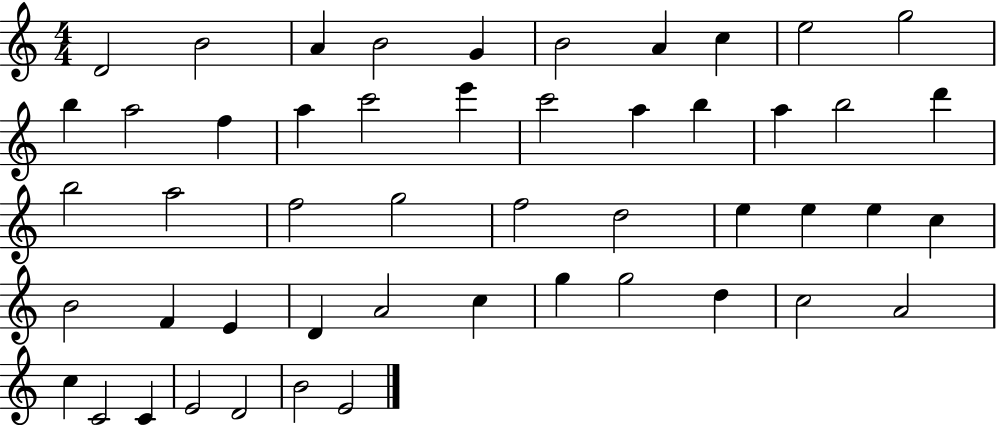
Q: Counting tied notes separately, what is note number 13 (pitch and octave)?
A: F5